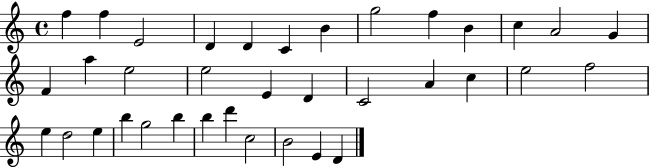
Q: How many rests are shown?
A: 0